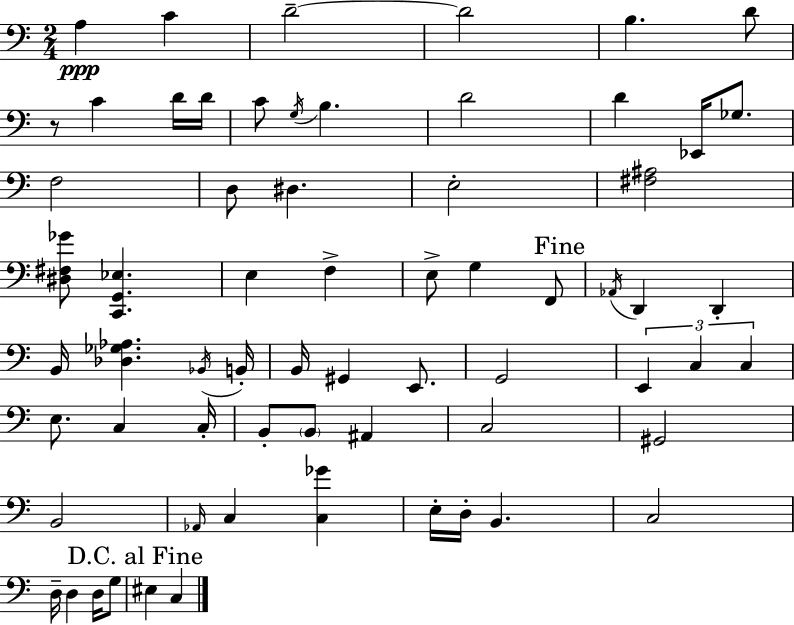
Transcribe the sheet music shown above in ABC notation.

X:1
T:
M:2/4
L:1/8
K:C clef=bass
!ppp!A,2 C2 | !tenuto!D4- | D4 | B,3 D |
z C2 D/2 D/2 | C {/G,/2} B,3 | D4 | D2 _E,,/2 _G,3/2 |
F,4 | D, ^D,3 | .E,4 | [^F,^A,]4 |
[^D,^F,_G] [C,,=G,,_E,]3 | E,2 !accent!F,2 | !accent!E, G,2 F,, "^Fine"| {/_A,,/2} D,,2 .D,,2 |
B,,/2 [_D,_G,_A,]3 {/_B,,/2} .=B,,/2 | B,,/2 ^G,,2 E,,3/2 | G,,4 | (3E,,2 C,2 C,2 |
E,3/2 C,2 .C,/2 | .B,, B,, ^A,,2 | C,4 | ^G,,4 |
B,,4 | {_A,,/2} C,2 [C,_G]2 | .E,/2 .D,/2 B,,3 | C,4 |
!tenuto!D,/2 D,2 D,/2 G, | ^E,2 C,2 "^D.C. al Fine"|]